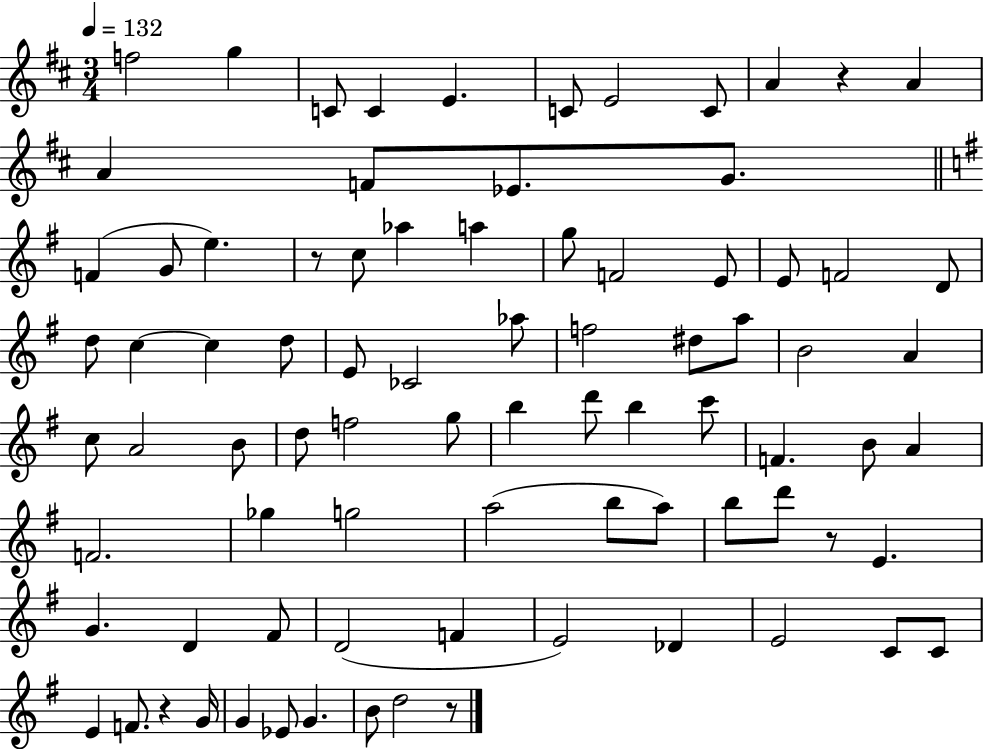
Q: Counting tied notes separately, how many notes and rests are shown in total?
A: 83